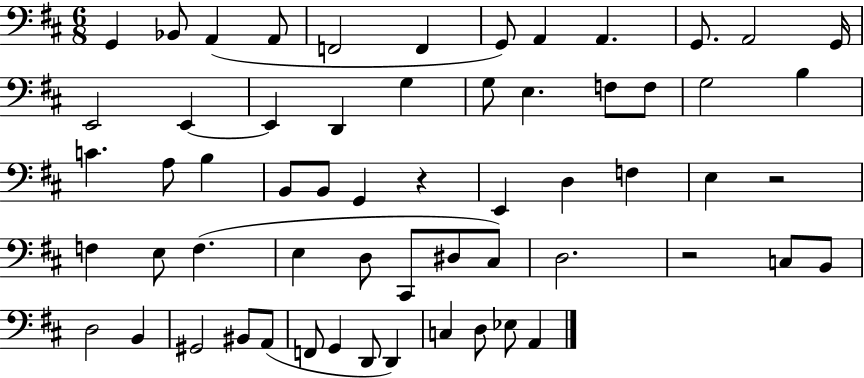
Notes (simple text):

G2/q Bb2/e A2/q A2/e F2/h F2/q G2/e A2/q A2/q. G2/e. A2/h G2/s E2/h E2/q E2/q D2/q G3/q G3/e E3/q. F3/e F3/e G3/h B3/q C4/q. A3/e B3/q B2/e B2/e G2/q R/q E2/q D3/q F3/q E3/q R/h F3/q E3/e F3/q. E3/q D3/e C#2/e D#3/e C#3/e D3/h. R/h C3/e B2/e D3/h B2/q G#2/h B#2/e A2/e F2/e G2/q D2/e D2/q C3/q D3/e Eb3/e A2/q